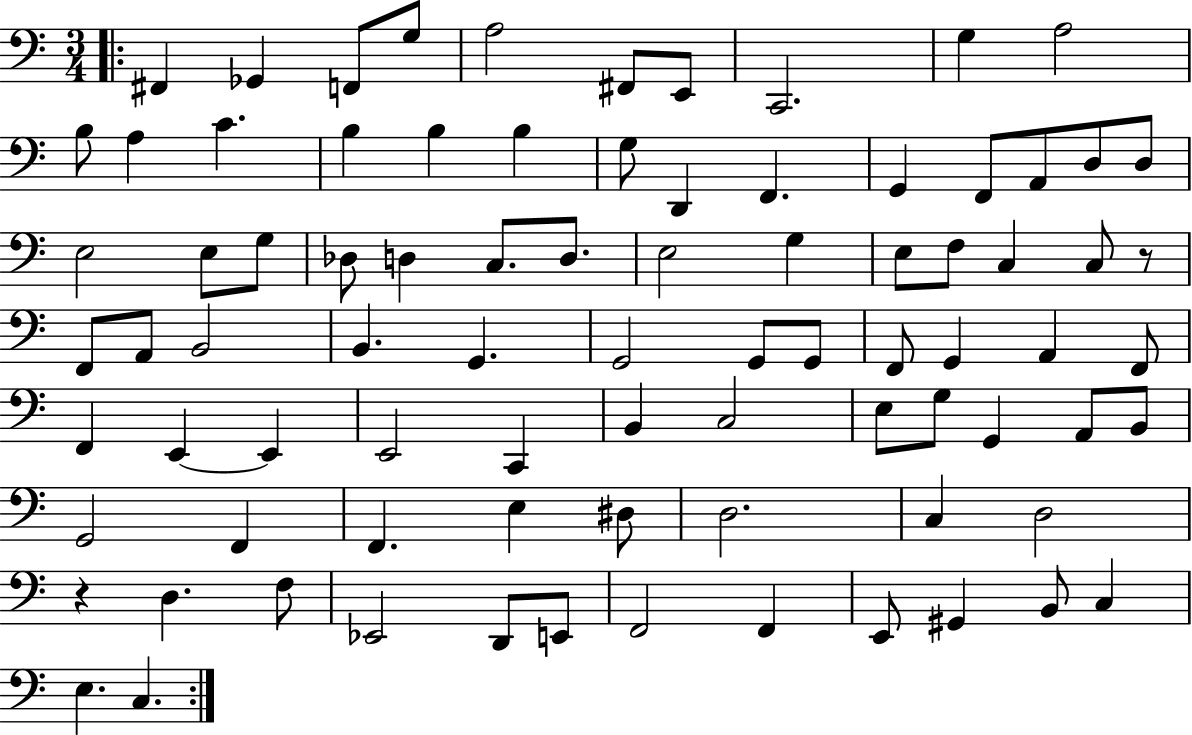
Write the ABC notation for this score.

X:1
T:
M:3/4
L:1/8
K:C clef=bass
|: ^F,,2 _G,,2 =F,, =G, | A,4 ^F,, E,, | C,,6 | G,2 A,4 |
B, A,2 C3 | B,2 B,2 B,2 | G, D,,2 F,,3 | G,,2 F,, A,, D, D, |
E,4 E, G, | _D, =D,2 C,3/2 =D,3/2 | E,4 G,2 | E, F, C,2 C, z |
F,, A,, B,,4 | B,,3 G,,3 | G,,4 G,, G,, | F,, G,,2 A,,2 F,, |
F,,2 E,,2- E,,2 | E,,4 C,,2 | B,,2 C,4 | E, G, G,,2 A,, B,, |
G,,4 F,,2 | F,,3 E,2 ^D, | D,6 | C,2 D,4 |
z2 D,3 F, | _E,,4 D,, =E,, | F,,4 F,,2 | E,, ^G,,2 B,, C,2 |
E,3 C,3 :|